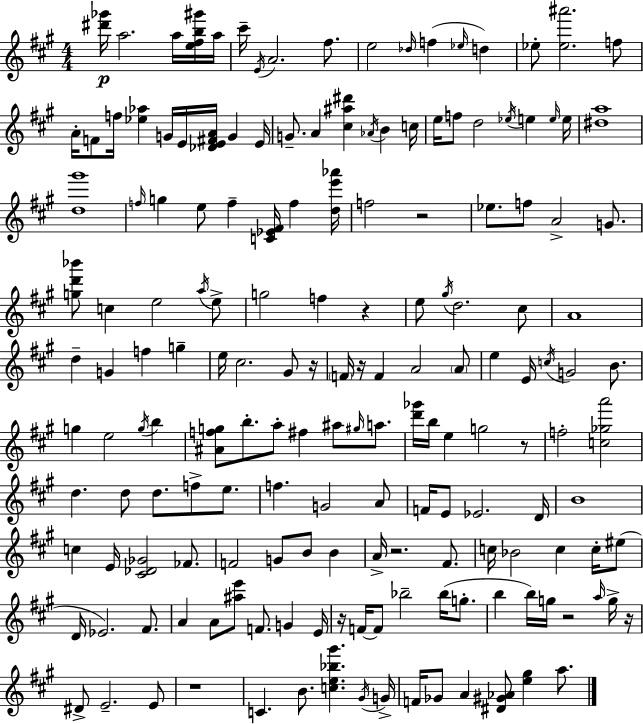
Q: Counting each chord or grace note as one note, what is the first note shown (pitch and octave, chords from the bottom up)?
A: [D#6,Gb6]